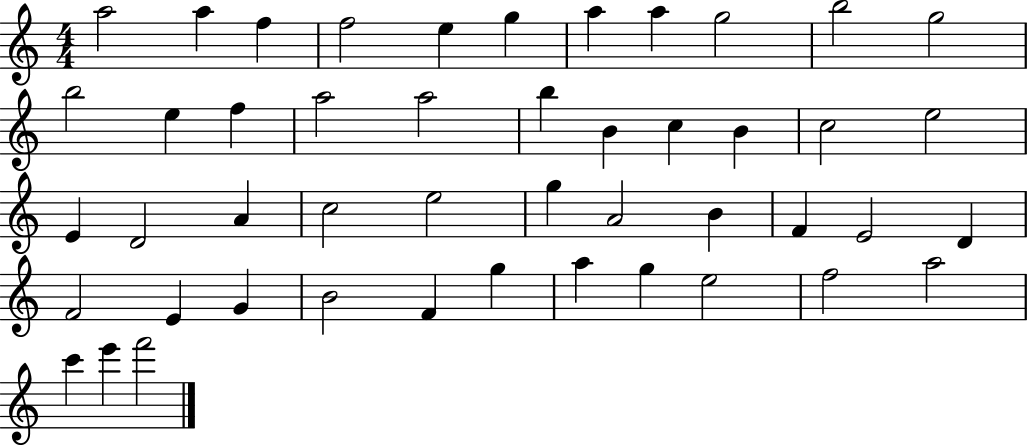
X:1
T:
M:4/4
L:1/8
K:C
a4 a2 f2 | f4 e2 g2 | a2 a2 g4 | b4 g4 |
b4 e2 f2 | a4 a4 | b2 B2 c2 B2 | c4 e4 |
E2 D4 A2 | c4 e4 | g2 A4 B2 | F2 E4 D2 |
F4 E2 G2 | B4 F2 g2 | a2 g2 e4 | f4 a4 |
c'2 e'2 f'4 |]